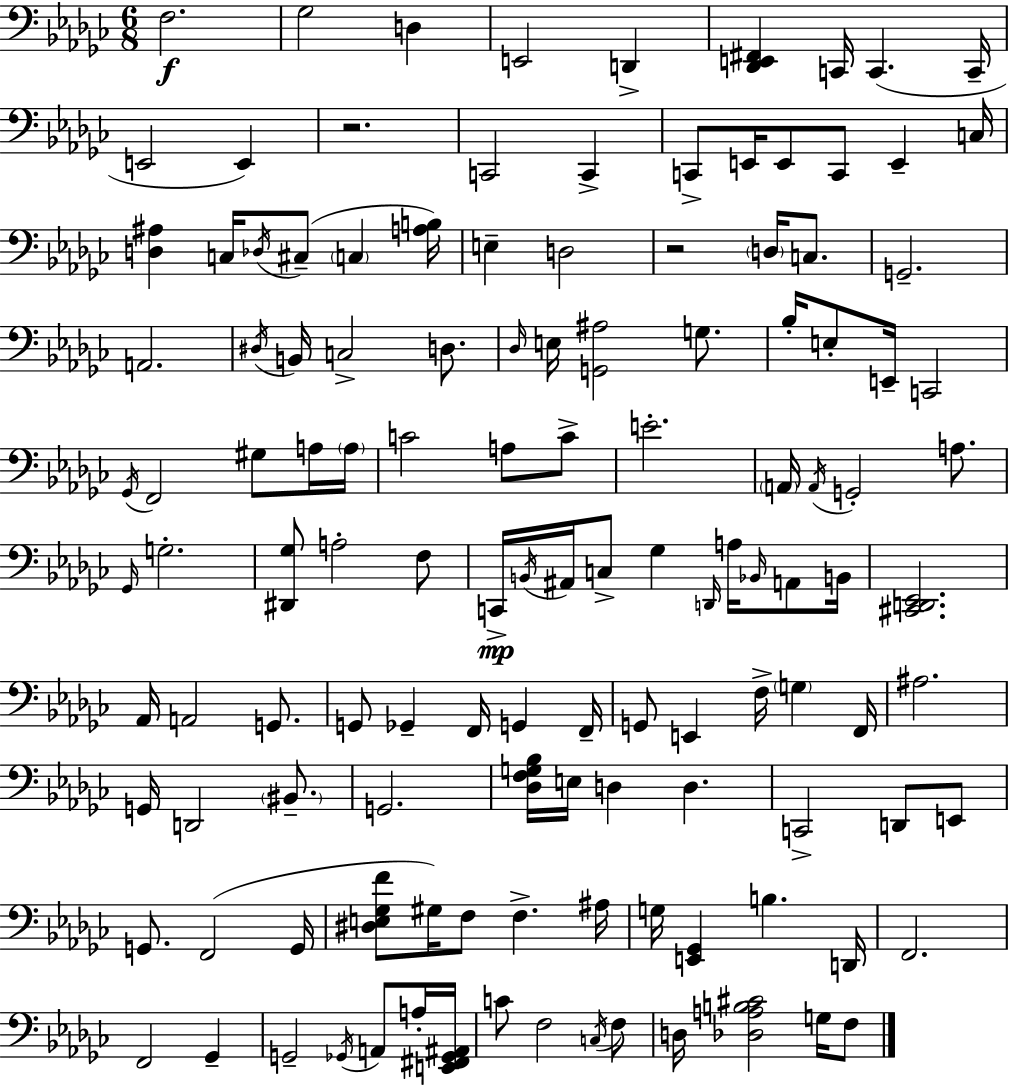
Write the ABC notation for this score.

X:1
T:
M:6/8
L:1/8
K:Ebm clef=bass
!f!F,6 | G,4 =D,2 | =E,,4 !accent!=D,,2 | [D,,=E,,^F,,]2 =C,,/2 (=C,,3 !tenuto!=C,,/2 |
=E,,4 =E,,2) | z6 | =C,,4 !accent!=C,,2 | !accent!=C,, =E,,/2 =E,, =C,, !tenuto!=E,,2 =C,/2 |
[=D,^A,]2 =C,/2 {/_D,/2} (!tenuto!^C, =C,2 [=A,=B,]/2) | !tenuto!=E,2 =D,4 | z4 =D,/2 =C,3/2 | !tenuto!=G,,6 |
=A,,6 | {/^D,/2} =B,,/2 !accent!=C,4 =D,3/2 | {D,/2} =E,/2 [=G,,^A,]4 =G,3/2 | .B,/2 .=E, !tenuto!=E,,/2 =C,,4 |
{/G,,/2} F,,4 ^G, =A,/2 =A,/2 | =C4 =A, !accent!=C | .=E6 | =A,,/2 {/=A,,/2} .=G,,4 =A,3/2 |
{G,,/2} .=G,6 | [^D,,G,] .=A,4 F, | !mp!!accent!=C,,/2 {/=B,,/2} ^A,,/2 !accent!=C, G,2 {=D,,/2} =A,/2 {_B,,/2} =A,, =B,,/2 | [^C,,=D,,E,,]6 |
A,,/2 =A,,4 =G,,3/2 | =G,, !tenuto!_G,,2 F,,/2 =G,,2 !tenuto!F,,/2 | =G,, =E,,2 !accent!F,/2 =G,2 F,,/2 | ^A,6 |
=G,,/2 =D,,4 !tenuto!^B,,3/2 | =G,,6 | [D,F,=G,B,]/2 =E,/2 =D,2 =D,3 | !accent!=C,,4 =D,, =E,, |
=G,,3/2 (F,,4 =G,,/2 | [^D,=E,G,F] ^G,/2) F, !accent!F,3 ^A,/2 | =G,/2 [=E,,_G,,]2 =B,3 =D,,/2 | F,,6 |
F,,4 !tenuto!G,,2 | !tenuto!=G,,4 {/_G,,/2} =A,, .=A,/2 [=E,,^F,,_G,,^A,,]/2 | =C F,4 {/=C,/2} F, | =D,/2 [_D,=A,=B,^C]4 =G,/2 F, |]